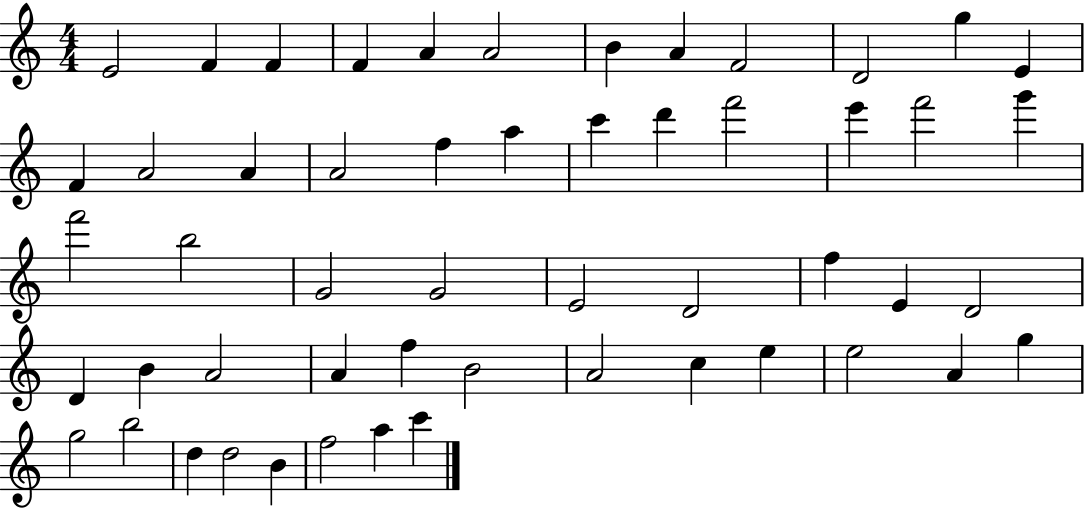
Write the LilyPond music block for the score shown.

{
  \clef treble
  \numericTimeSignature
  \time 4/4
  \key c \major
  e'2 f'4 f'4 | f'4 a'4 a'2 | b'4 a'4 f'2 | d'2 g''4 e'4 | \break f'4 a'2 a'4 | a'2 f''4 a''4 | c'''4 d'''4 f'''2 | e'''4 f'''2 g'''4 | \break f'''2 b''2 | g'2 g'2 | e'2 d'2 | f''4 e'4 d'2 | \break d'4 b'4 a'2 | a'4 f''4 b'2 | a'2 c''4 e''4 | e''2 a'4 g''4 | \break g''2 b''2 | d''4 d''2 b'4 | f''2 a''4 c'''4 | \bar "|."
}